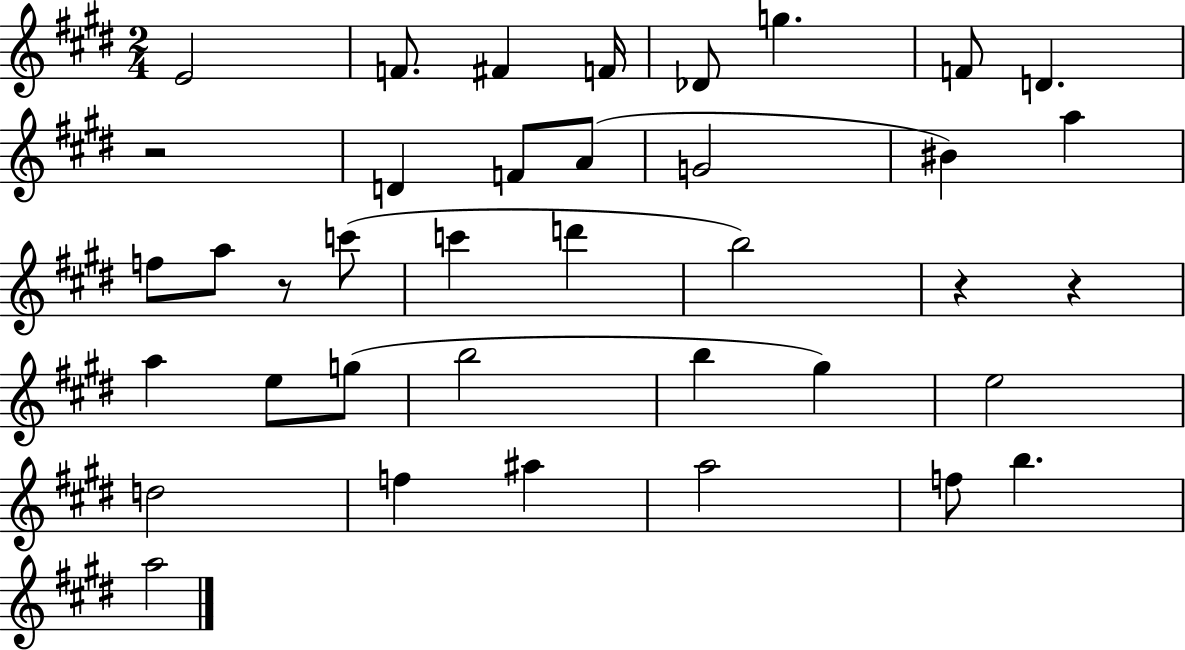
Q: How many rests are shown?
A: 4